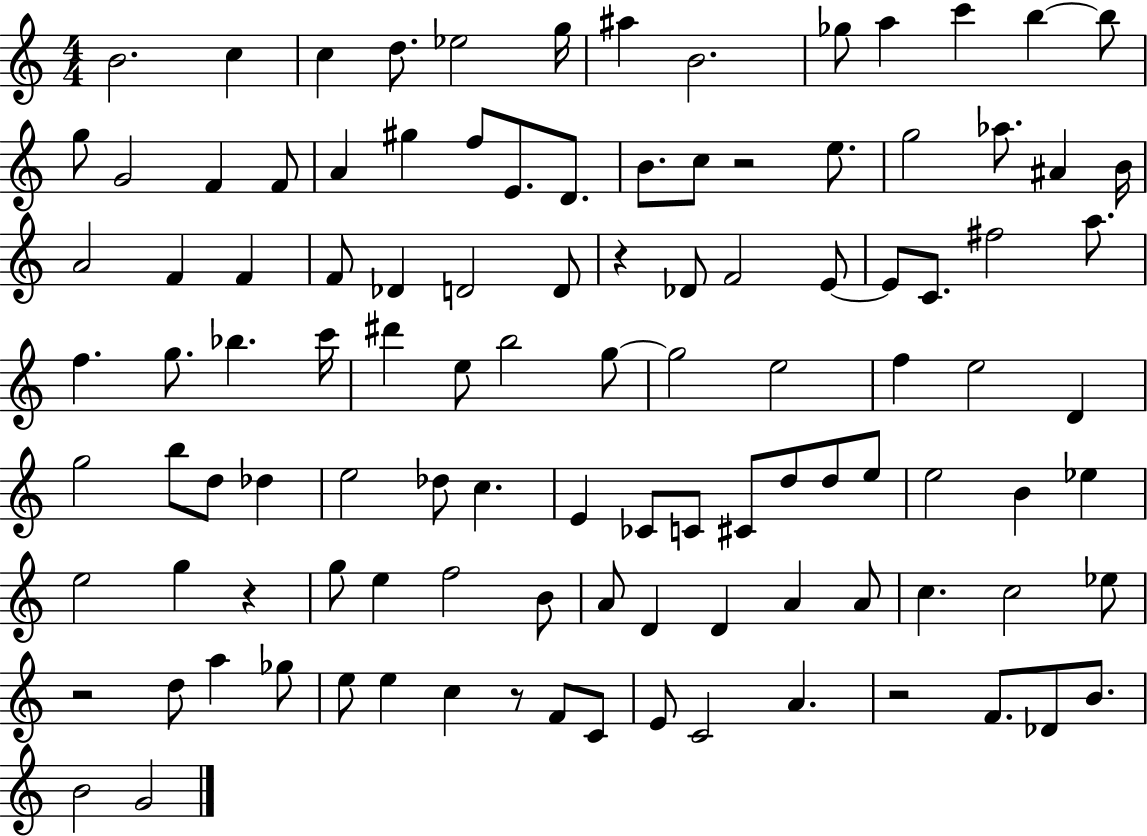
B4/h. C5/q C5/q D5/e. Eb5/h G5/s A#5/q B4/h. Gb5/e A5/q C6/q B5/q B5/e G5/e G4/h F4/q F4/e A4/q G#5/q F5/e E4/e. D4/e. B4/e. C5/e R/h E5/e. G5/h Ab5/e. A#4/q B4/s A4/h F4/q F4/q F4/e Db4/q D4/h D4/e R/q Db4/e F4/h E4/e E4/e C4/e. F#5/h A5/e. F5/q. G5/e. Bb5/q. C6/s D#6/q E5/e B5/h G5/e G5/h E5/h F5/q E5/h D4/q G5/h B5/e D5/e Db5/q E5/h Db5/e C5/q. E4/q Cb4/e C4/e C#4/e D5/e D5/e E5/e E5/h B4/q Eb5/q E5/h G5/q R/q G5/e E5/q F5/h B4/e A4/e D4/q D4/q A4/q A4/e C5/q. C5/h Eb5/e R/h D5/e A5/q Gb5/e E5/e E5/q C5/q R/e F4/e C4/e E4/e C4/h A4/q. R/h F4/e. Db4/e B4/e. B4/h G4/h